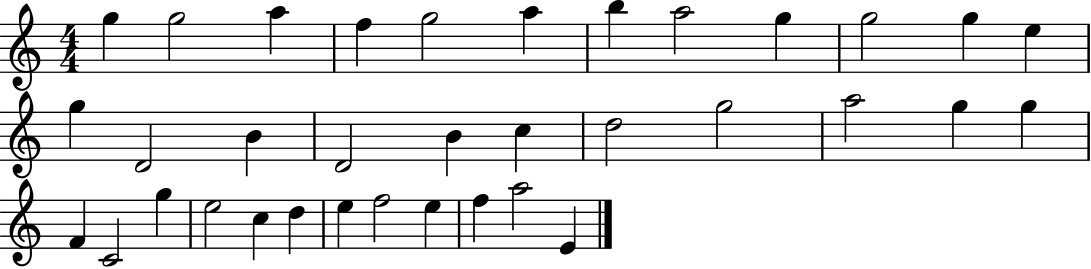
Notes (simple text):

G5/q G5/h A5/q F5/q G5/h A5/q B5/q A5/h G5/q G5/h G5/q E5/q G5/q D4/h B4/q D4/h B4/q C5/q D5/h G5/h A5/h G5/q G5/q F4/q C4/h G5/q E5/h C5/q D5/q E5/q F5/h E5/q F5/q A5/h E4/q